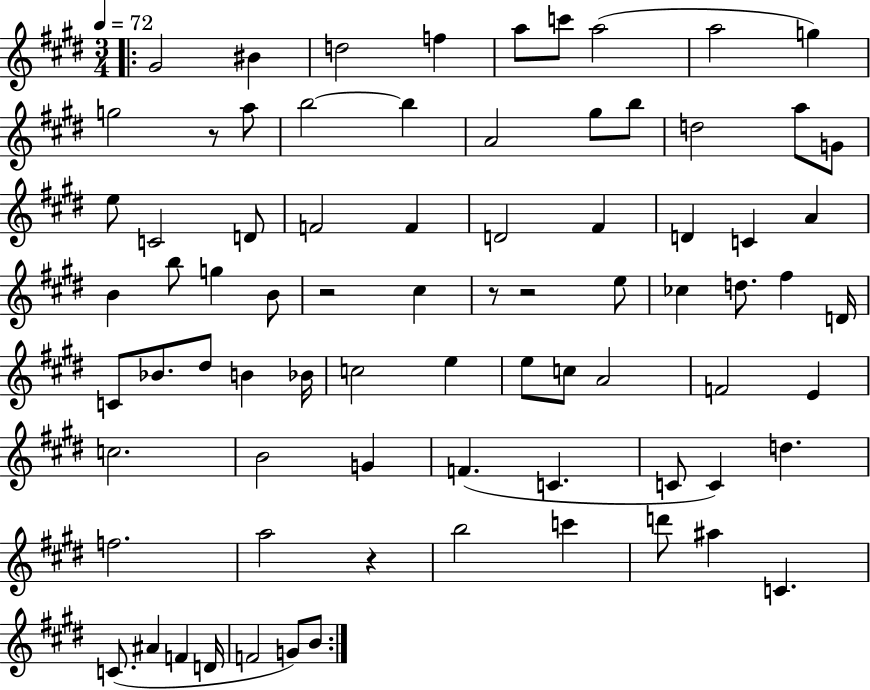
X:1
T:
M:3/4
L:1/8
Q:1/4=72
K:E
|: G4 ^B2 | =d4 =f2 | a =c' (a4 | a4 =g2) |
=g4 z a | b4- b2 | A4 g b | =d4 a =G |
e =C4 =D | =F4 =F2 | =D4 F2 | =D2 =C2 A2 |
B2 b =g2 B | z4 c2 | z z4 e | _c2 =d3/2 f2 =D/2 |
=C _B3/2 d =B2 _B/2 | =c4 e2 | e =c A4 | =F4 E2 |
=c6 | B4 =G2 | (=F3 =C3 | =C =C2) =d3 |
=f6 | a4 z2 | b4 =c'2 | =d' ^a2 =C3 |
(=C3/2 ^A2 =F2 =D/2 | =F4 =G) B :|